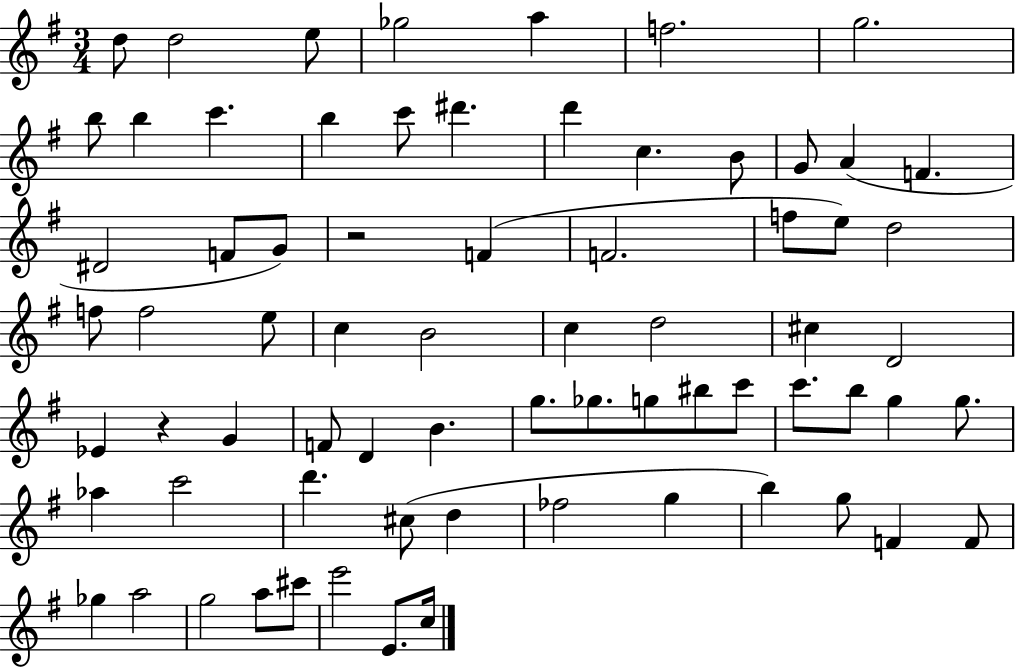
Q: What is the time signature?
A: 3/4